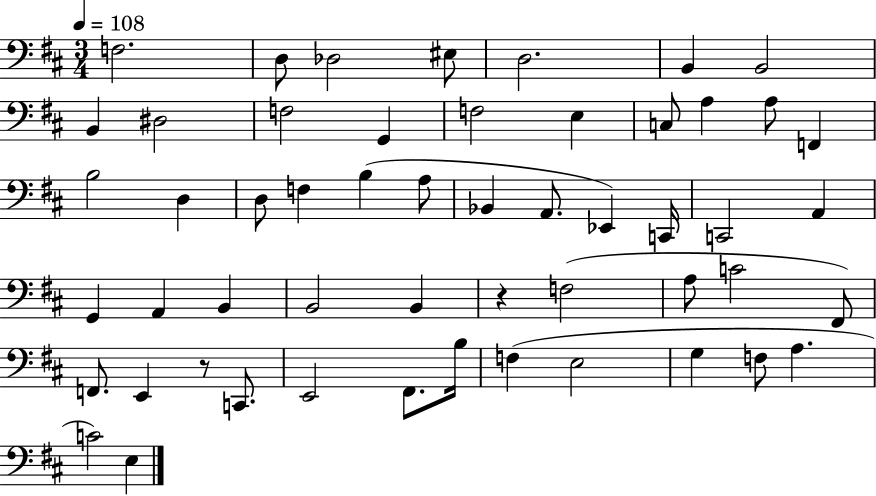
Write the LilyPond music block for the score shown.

{
  \clef bass
  \numericTimeSignature
  \time 3/4
  \key d \major
  \tempo 4 = 108
  f2. | d8 des2 eis8 | d2. | b,4 b,2 | \break b,4 dis2 | f2 g,4 | f2 e4 | c8 a4 a8 f,4 | \break b2 d4 | d8 f4 b4( a8 | bes,4 a,8. ees,4) c,16 | c,2 a,4 | \break g,4 a,4 b,4 | b,2 b,4 | r4 f2( | a8 c'2 fis,8) | \break f,8. e,4 r8 c,8. | e,2 fis,8. b16 | f4( e2 | g4 f8 a4. | \break c'2) e4 | \bar "|."
}